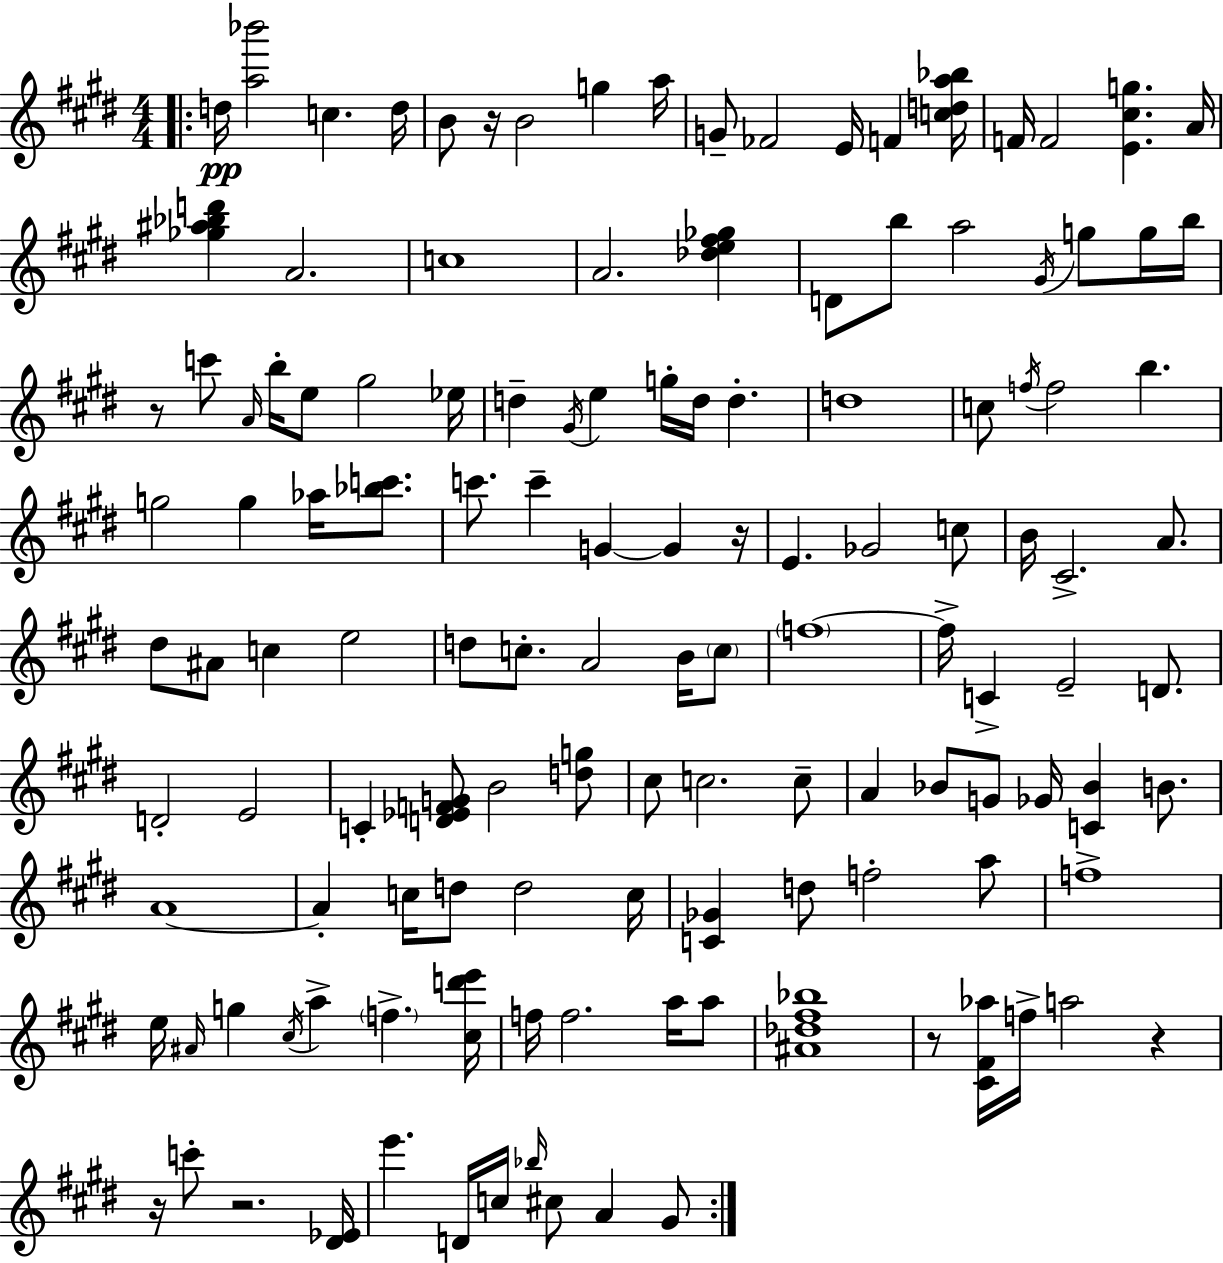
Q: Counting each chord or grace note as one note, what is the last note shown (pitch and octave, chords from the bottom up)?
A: G#4